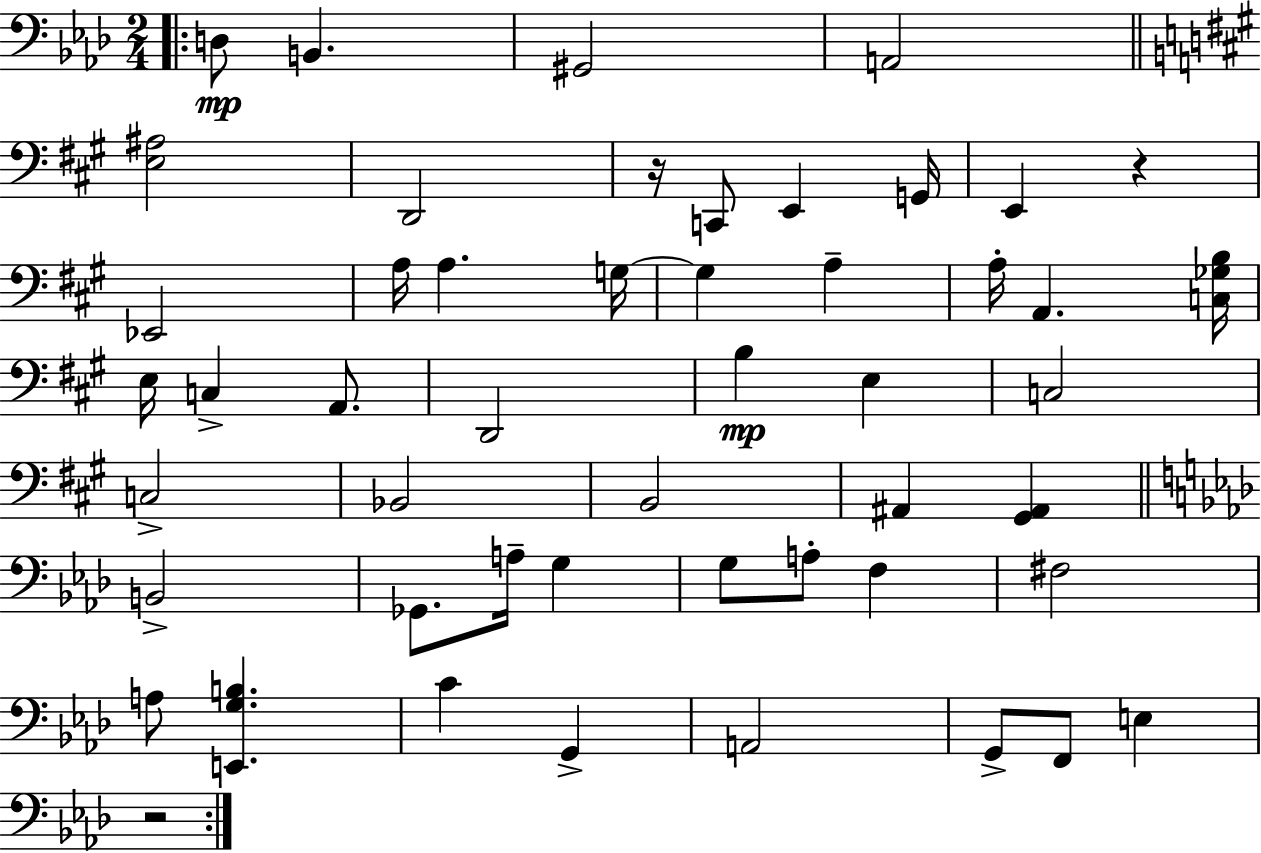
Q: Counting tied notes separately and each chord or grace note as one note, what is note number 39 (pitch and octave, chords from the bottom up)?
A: F#3